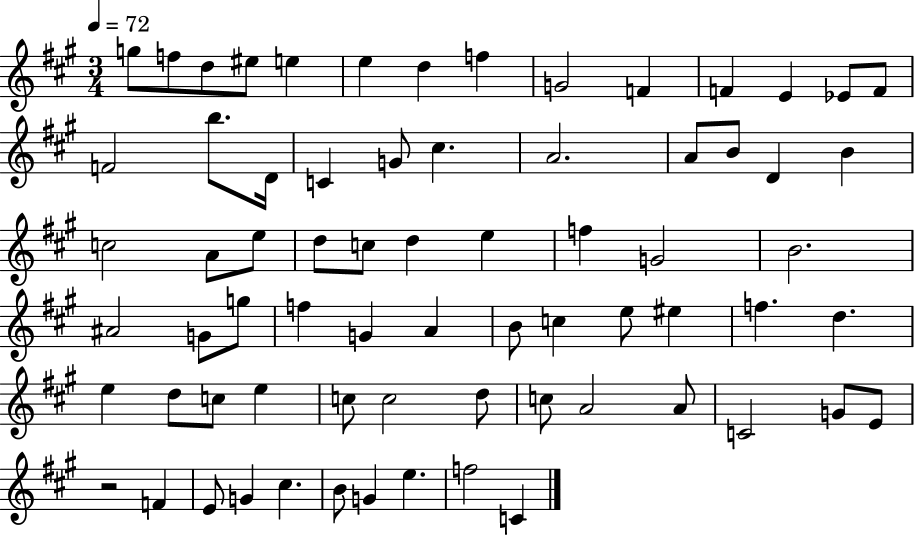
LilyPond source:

{
  \clef treble
  \numericTimeSignature
  \time 3/4
  \key a \major
  \tempo 4 = 72
  g''8 f''8 d''8 eis''8 e''4 | e''4 d''4 f''4 | g'2 f'4 | f'4 e'4 ees'8 f'8 | \break f'2 b''8. d'16 | c'4 g'8 cis''4. | a'2. | a'8 b'8 d'4 b'4 | \break c''2 a'8 e''8 | d''8 c''8 d''4 e''4 | f''4 g'2 | b'2. | \break ais'2 g'8 g''8 | f''4 g'4 a'4 | b'8 c''4 e''8 eis''4 | f''4. d''4. | \break e''4 d''8 c''8 e''4 | c''8 c''2 d''8 | c''8 a'2 a'8 | c'2 g'8 e'8 | \break r2 f'4 | e'8 g'4 cis''4. | b'8 g'4 e''4. | f''2 c'4 | \break \bar "|."
}